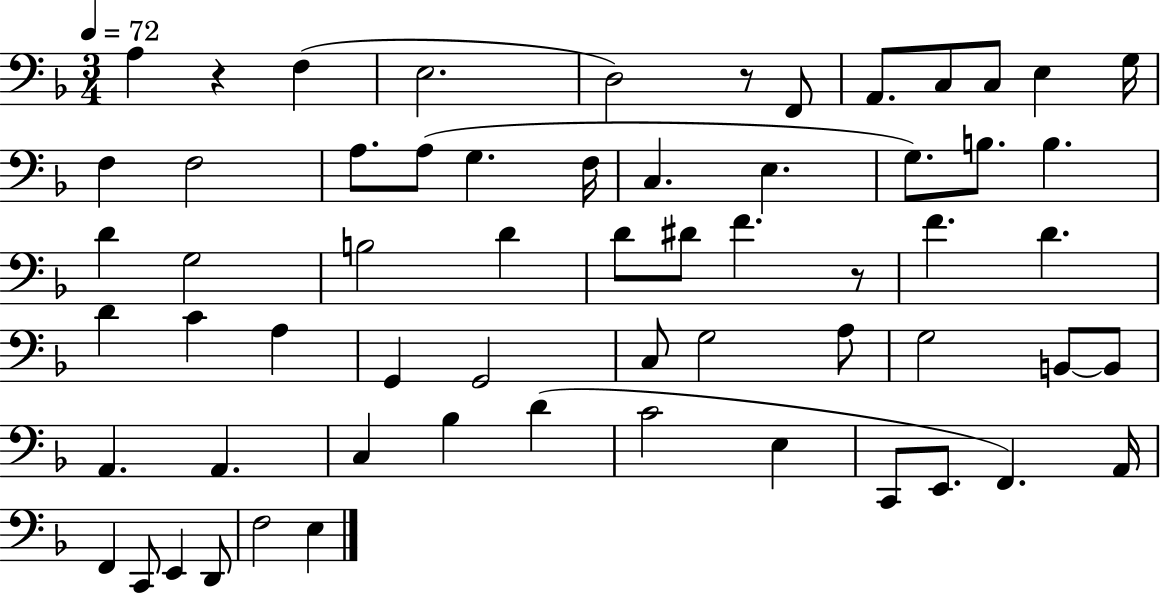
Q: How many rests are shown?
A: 3